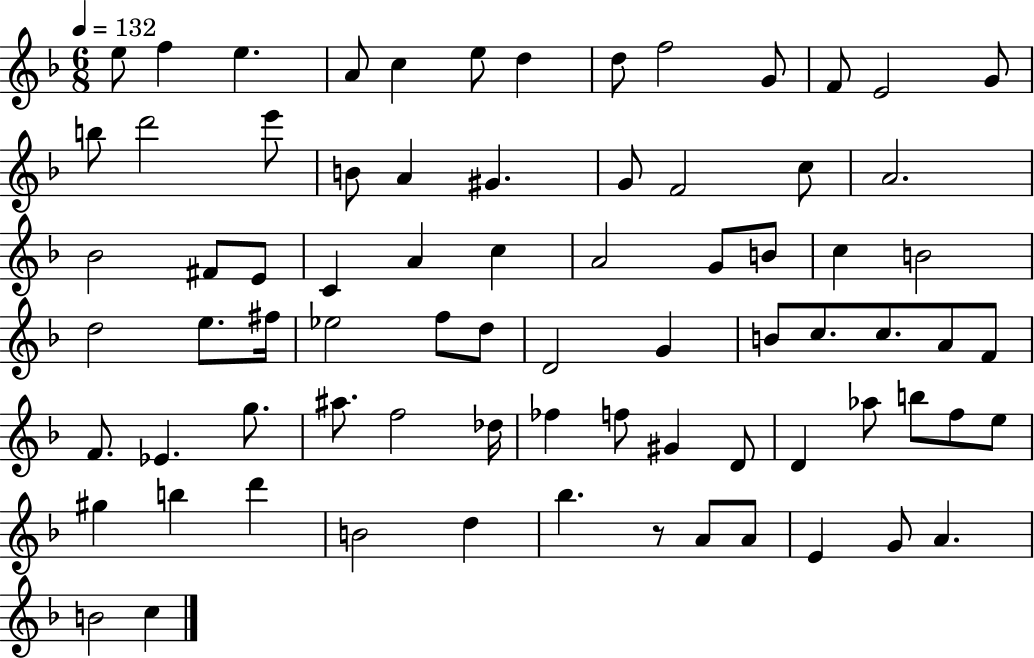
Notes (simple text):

E5/e F5/q E5/q. A4/e C5/q E5/e D5/q D5/e F5/h G4/e F4/e E4/h G4/e B5/e D6/h E6/e B4/e A4/q G#4/q. G4/e F4/h C5/e A4/h. Bb4/h F#4/e E4/e C4/q A4/q C5/q A4/h G4/e B4/e C5/q B4/h D5/h E5/e. F#5/s Eb5/h F5/e D5/e D4/h G4/q B4/e C5/e. C5/e. A4/e F4/e F4/e. Eb4/q. G5/e. A#5/e. F5/h Db5/s Fb5/q F5/e G#4/q D4/e D4/q Ab5/e B5/e F5/e E5/e G#5/q B5/q D6/q B4/h D5/q Bb5/q. R/e A4/e A4/e E4/q G4/e A4/q. B4/h C5/q